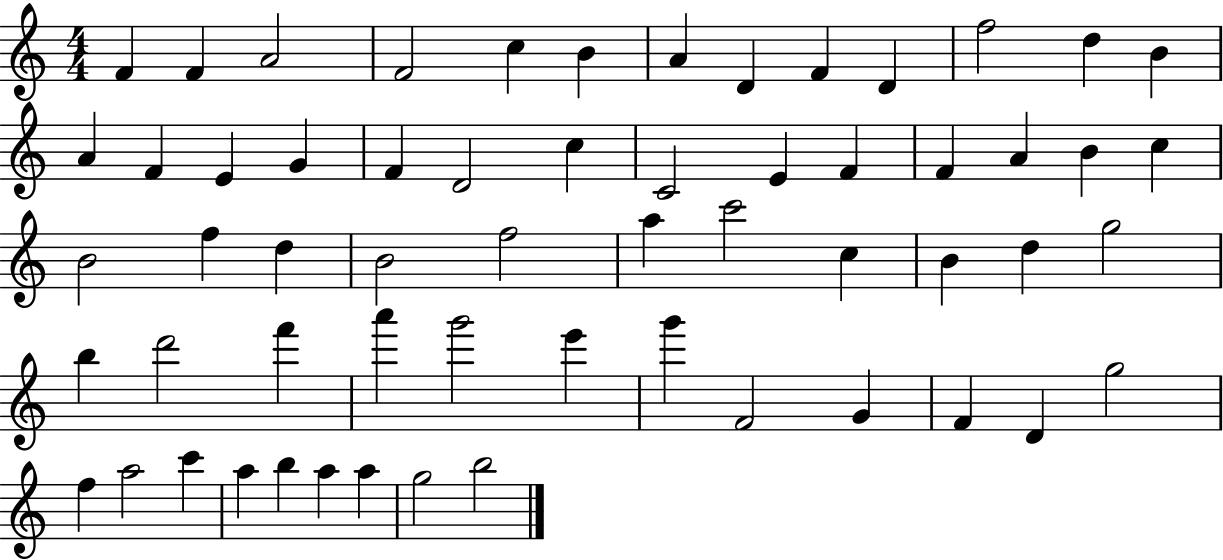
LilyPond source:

{
  \clef treble
  \numericTimeSignature
  \time 4/4
  \key c \major
  f'4 f'4 a'2 | f'2 c''4 b'4 | a'4 d'4 f'4 d'4 | f''2 d''4 b'4 | \break a'4 f'4 e'4 g'4 | f'4 d'2 c''4 | c'2 e'4 f'4 | f'4 a'4 b'4 c''4 | \break b'2 f''4 d''4 | b'2 f''2 | a''4 c'''2 c''4 | b'4 d''4 g''2 | \break b''4 d'''2 f'''4 | a'''4 g'''2 e'''4 | g'''4 f'2 g'4 | f'4 d'4 g''2 | \break f''4 a''2 c'''4 | a''4 b''4 a''4 a''4 | g''2 b''2 | \bar "|."
}